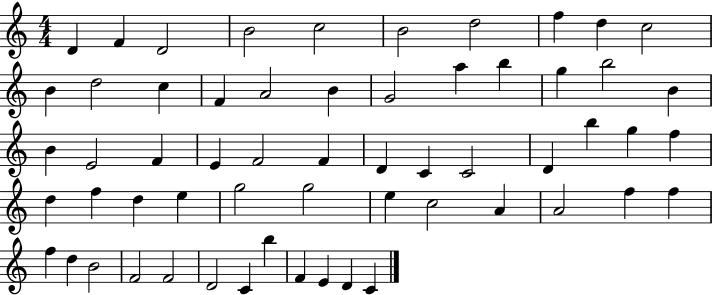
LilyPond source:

{
  \clef treble
  \numericTimeSignature
  \time 4/4
  \key c \major
  d'4 f'4 d'2 | b'2 c''2 | b'2 d''2 | f''4 d''4 c''2 | \break b'4 d''2 c''4 | f'4 a'2 b'4 | g'2 a''4 b''4 | g''4 b''2 b'4 | \break b'4 e'2 f'4 | e'4 f'2 f'4 | d'4 c'4 c'2 | d'4 b''4 g''4 f''4 | \break d''4 f''4 d''4 e''4 | g''2 g''2 | e''4 c''2 a'4 | a'2 f''4 f''4 | \break f''4 d''4 b'2 | f'2 f'2 | d'2 c'4 b''4 | f'4 e'4 d'4 c'4 | \break \bar "|."
}